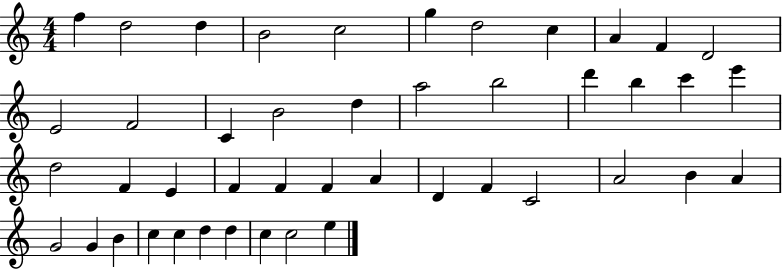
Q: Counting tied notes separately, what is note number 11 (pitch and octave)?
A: D4